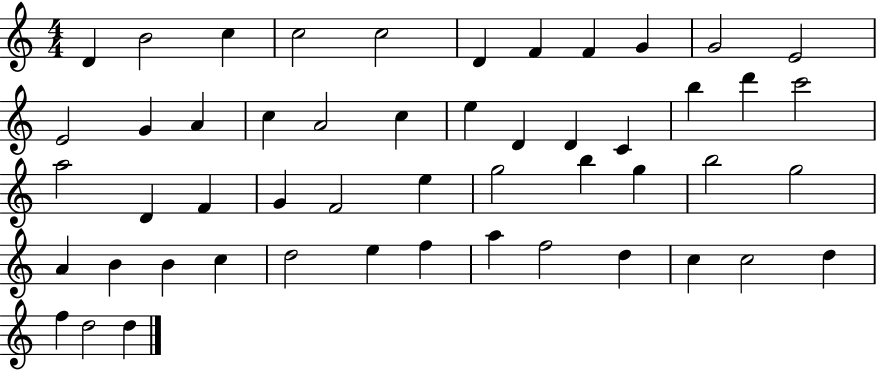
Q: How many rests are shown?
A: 0